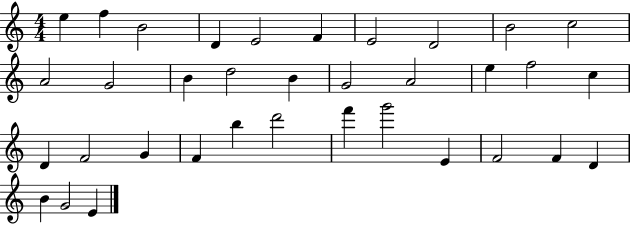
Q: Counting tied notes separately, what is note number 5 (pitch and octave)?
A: E4